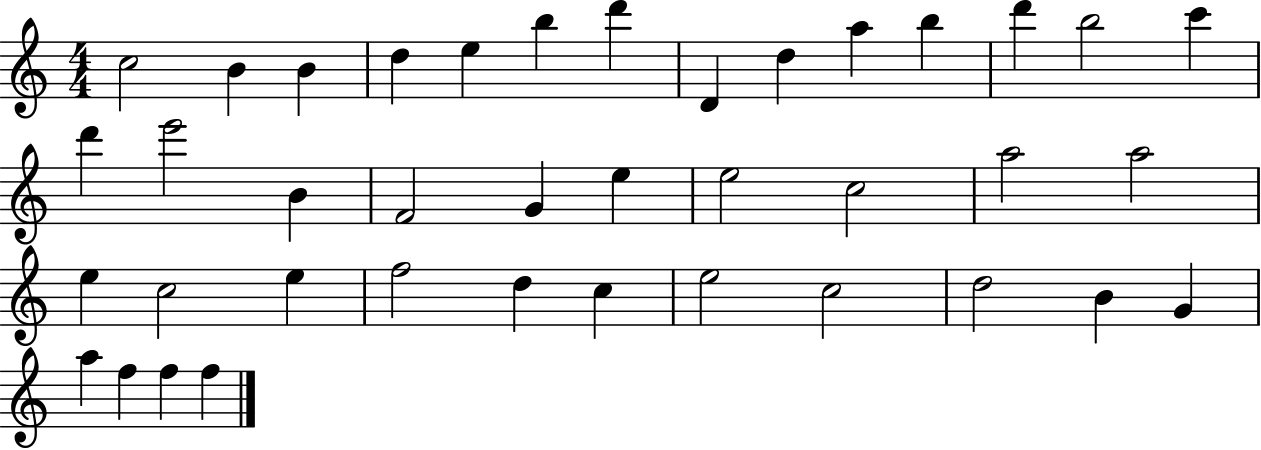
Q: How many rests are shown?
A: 0